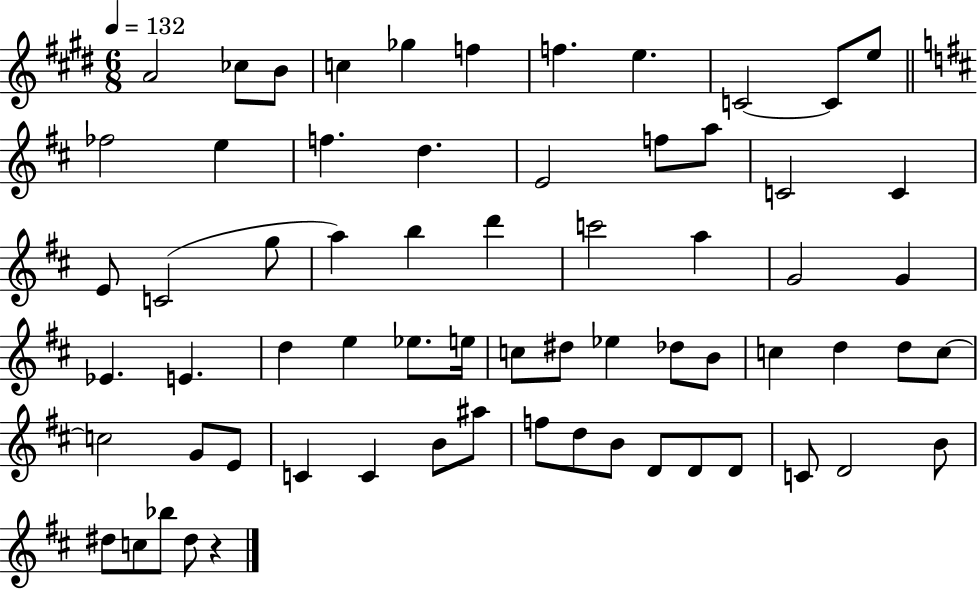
{
  \clef treble
  \numericTimeSignature
  \time 6/8
  \key e \major
  \tempo 4 = 132
  a'2 ces''8 b'8 | c''4 ges''4 f''4 | f''4. e''4. | c'2~ c'8 e''8 | \break \bar "||" \break \key b \minor fes''2 e''4 | f''4. d''4. | e'2 f''8 a''8 | c'2 c'4 | \break e'8 c'2( g''8 | a''4) b''4 d'''4 | c'''2 a''4 | g'2 g'4 | \break ees'4. e'4. | d''4 e''4 ees''8. e''16 | c''8 dis''8 ees''4 des''8 b'8 | c''4 d''4 d''8 c''8~ | \break c''2 g'8 e'8 | c'4 c'4 b'8 ais''8 | f''8 d''8 b'8 d'8 d'8 d'8 | c'8 d'2 b'8 | \break dis''8 c''8 bes''8 dis''8 r4 | \bar "|."
}